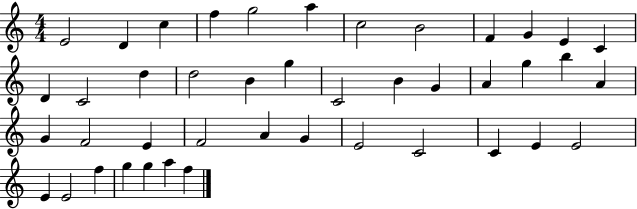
X:1
T:
M:4/4
L:1/8
K:C
E4 D2 c2 | f2 g4 a2 | c4 B4 | F2 G2 E2 C2 |
D2 C4 d2 | d4 B2 g2 | C4 B2 G2 | A2 g2 b2 A2 |
G2 F4 E2 | F4 A2 G2 | E4 C4 | C2 E2 E4 |
E2 E4 f2 | g2 g2 a2 f2 |]